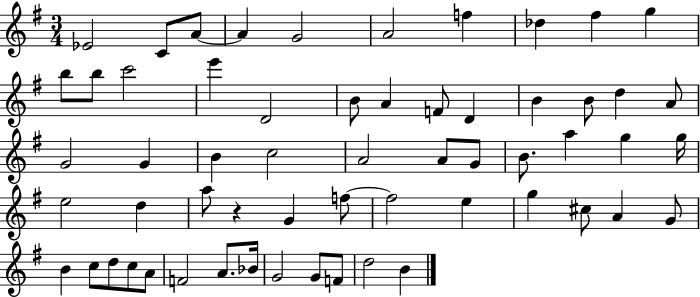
X:1
T:
M:3/4
L:1/8
K:G
_E4 C A- | A2 G4 | A4 =f2 | _d2 f2 g2 |
b b c'4 | e'2 D4 | B A2 =F D2 | B2 B d2 A |
G4 G2 | B2 c4 | A4 A G | B3/2 a2 g2 g/2 |
e4 d2 | a z2 G2 =f- | =f4 e2 | g2 ^c A2 G |
B2 c d c A | =F4 A3/2 _B/2 | G4 G =F | d4 B2 |]